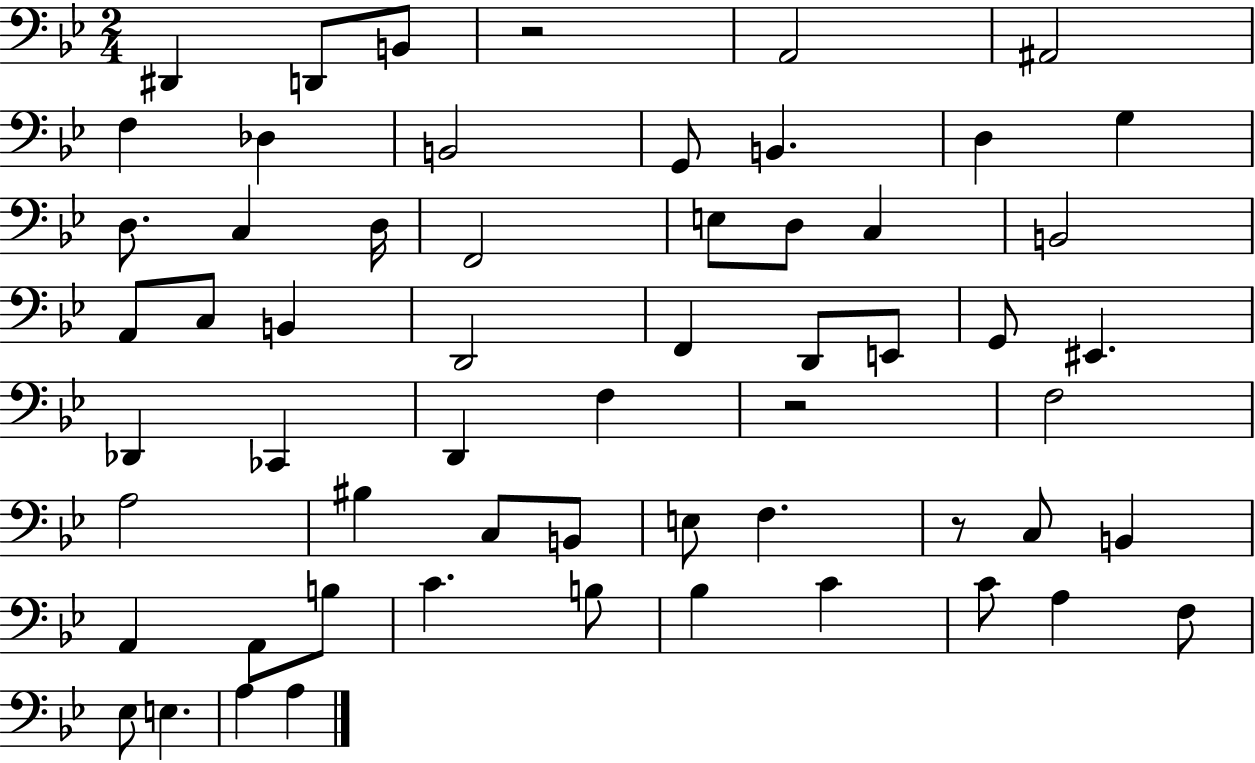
X:1
T:
M:2/4
L:1/8
K:Bb clef=bass
^D,,2 =D,, =B,, | z4 | A,,4 | ^A,,4 |
F,2 _D,2 | =B,,4 | G,, =B,,3 | D,2 G,2 |
D,3/2 C,2 D,/2 | F,,4 | =E, D, C,2 | =B,,4 |
A,, C, =B,,2 | D,,4 | F,,2 D,, =E,, | G,, ^E,,3 |
_D,,2 _C,,2 | D,,2 F,2 | z4 | F,4 |
A,4 | ^B,2 C, =B,, | =E, F,3 | z C, =B,,2 |
A,,2 A,, =B, | C3 =B, | B,2 C2 | C A,2 F, |
E, =E,3 | A,2 A,2 |]